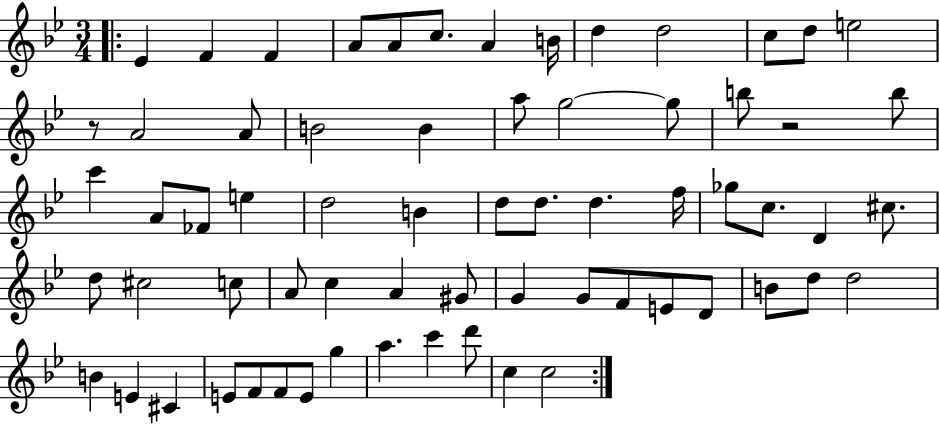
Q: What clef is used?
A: treble